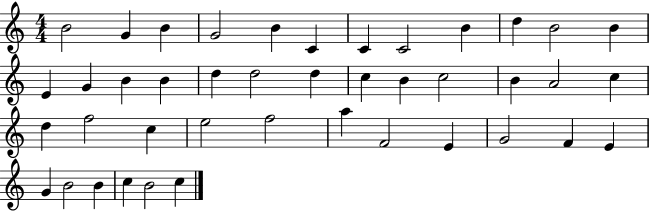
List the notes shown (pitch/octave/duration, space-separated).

B4/h G4/q B4/q G4/h B4/q C4/q C4/q C4/h B4/q D5/q B4/h B4/q E4/q G4/q B4/q B4/q D5/q D5/h D5/q C5/q B4/q C5/h B4/q A4/h C5/q D5/q F5/h C5/q E5/h F5/h A5/q F4/h E4/q G4/h F4/q E4/q G4/q B4/h B4/q C5/q B4/h C5/q